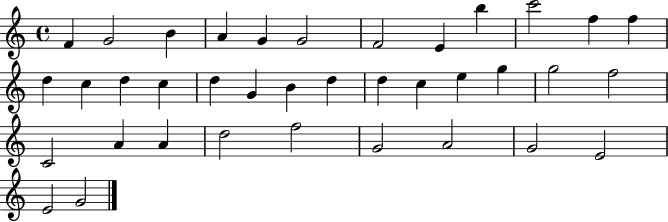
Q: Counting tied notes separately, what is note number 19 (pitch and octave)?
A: B4